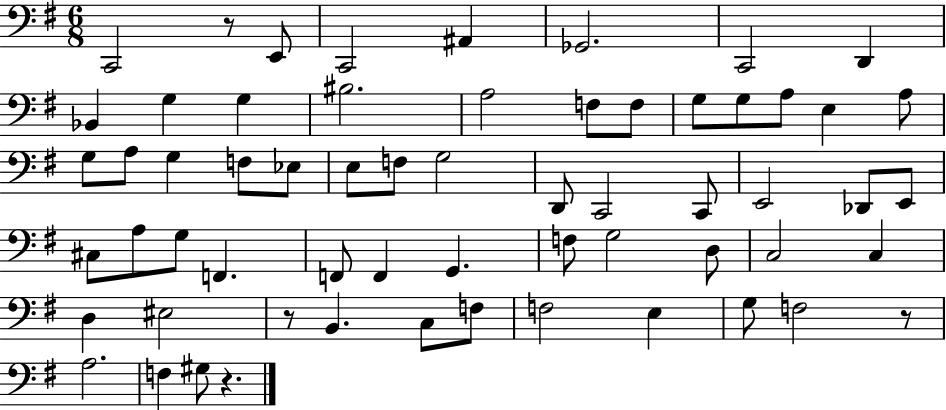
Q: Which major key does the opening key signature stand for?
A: G major